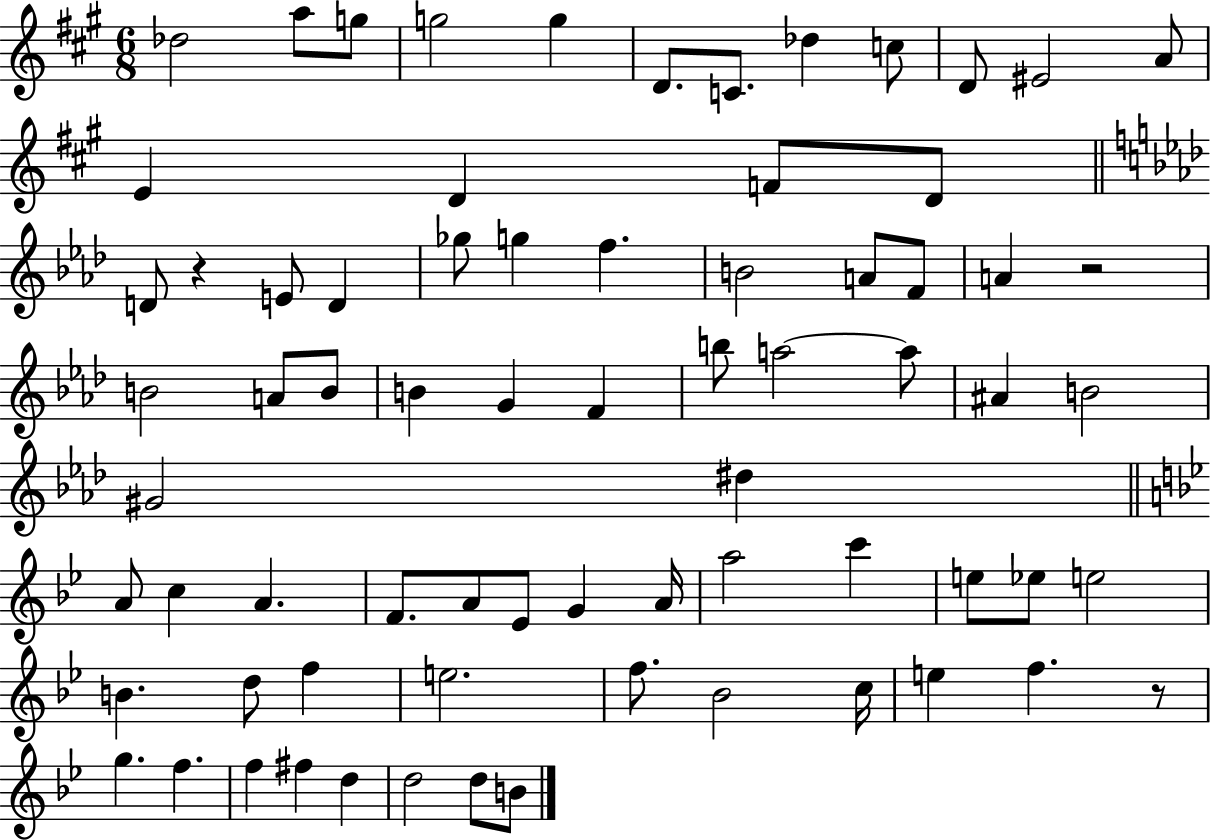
X:1
T:
M:6/8
L:1/8
K:A
_d4 a =g | =g4 =g2 | D3/2 =C3/2 _d2 =c | D ^E4 A |
E2 D2 =F D ||
K:Ab
=D z2 =E =D2 | _g =g2 f3 | =B4 =A F | =A2 z4 |
=B4 =A =B | =B2 G2 F2 | =b =a4- =a | ^A2 =B4 |
^G4 ^d2 ||
K:Bb
A c2 A3 | F3/2 A E G2 A/2 | a4 c'2 | =e _e =e4 |
=B3 d f2 | =e6 | f3/2 B4 c/2 | =e2 f3 z |
g3 f3 | f2 ^f2 d2 | d4 d =B |]